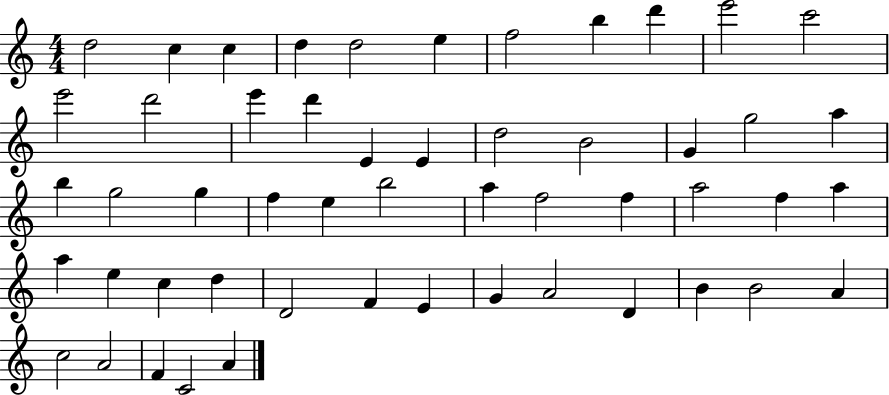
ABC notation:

X:1
T:
M:4/4
L:1/8
K:C
d4 c2 c2 | d2 d4 e2 | f4 b2 d'2 | e'4 c'4 |
e'4 d'4 | e'2 d'2 E2 E2 | d4 B4 | G2 g4 a2 |
b2 g4 g2 | f2 e2 b4 | a2 f4 f2 | a4 f2 a2 |
a2 e2 c2 d2 | D4 F2 E2 | G2 A4 D2 | B2 B4 A2 |
c4 A4 | F2 C4 A2 |]